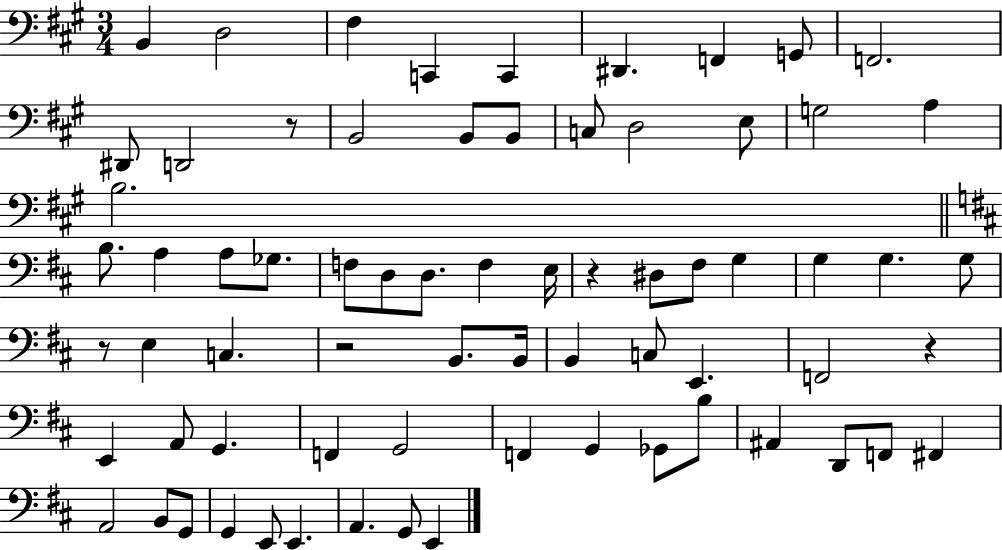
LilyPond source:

{
  \clef bass
  \numericTimeSignature
  \time 3/4
  \key a \major
  b,4 d2 | fis4 c,4 c,4 | dis,4. f,4 g,8 | f,2. | \break dis,8 d,2 r8 | b,2 b,8 b,8 | c8 d2 e8 | g2 a4 | \break b2. | \bar "||" \break \key b \minor b8. a4 a8 ges8. | f8 d8 d8. f4 e16 | r4 dis8 fis8 g4 | g4 g4. g8 | \break r8 e4 c4. | r2 b,8. b,16 | b,4 c8 e,4. | f,2 r4 | \break e,4 a,8 g,4. | f,4 g,2 | f,4 g,4 ges,8 b8 | ais,4 d,8 f,8 fis,4 | \break a,2 b,8 g,8 | g,4 e,8 e,4. | a,4. g,8 e,4 | \bar "|."
}